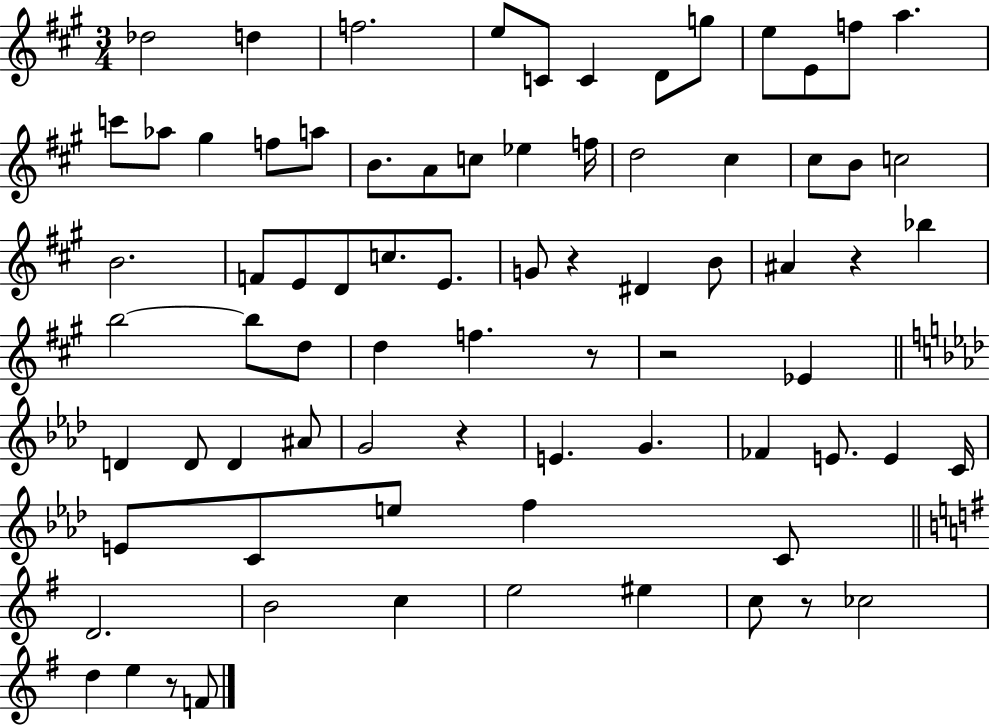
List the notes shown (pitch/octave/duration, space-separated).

Db5/h D5/q F5/h. E5/e C4/e C4/q D4/e G5/e E5/e E4/e F5/e A5/q. C6/e Ab5/e G#5/q F5/e A5/e B4/e. A4/e C5/e Eb5/q F5/s D5/h C#5/q C#5/e B4/e C5/h B4/h. F4/e E4/e D4/e C5/e. E4/e. G4/e R/q D#4/q B4/e A#4/q R/q Bb5/q B5/h B5/e D5/e D5/q F5/q. R/e R/h Eb4/q D4/q D4/e D4/q A#4/e G4/h R/q E4/q. G4/q. Fb4/q E4/e. E4/q C4/s E4/e C4/e E5/e F5/q C4/e D4/h. B4/h C5/q E5/h E#5/q C5/e R/e Cb5/h D5/q E5/q R/e F4/e